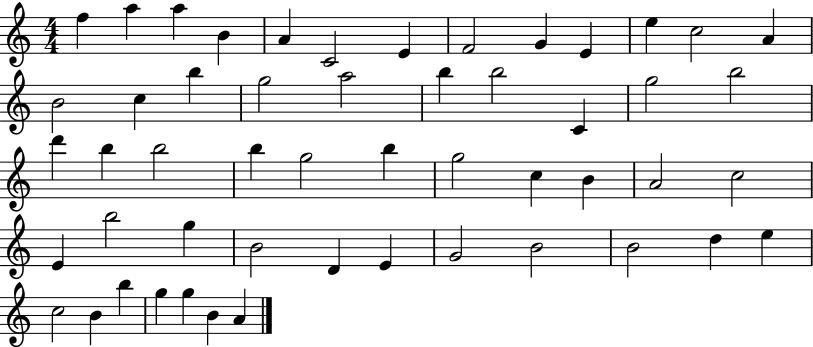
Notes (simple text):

F5/q A5/q A5/q B4/q A4/q C4/h E4/q F4/h G4/q E4/q E5/q C5/h A4/q B4/h C5/q B5/q G5/h A5/h B5/q B5/h C4/q G5/h B5/h D6/q B5/q B5/h B5/q G5/h B5/q G5/h C5/q B4/q A4/h C5/h E4/q B5/h G5/q B4/h D4/q E4/q G4/h B4/h B4/h D5/q E5/q C5/h B4/q B5/q G5/q G5/q B4/q A4/q